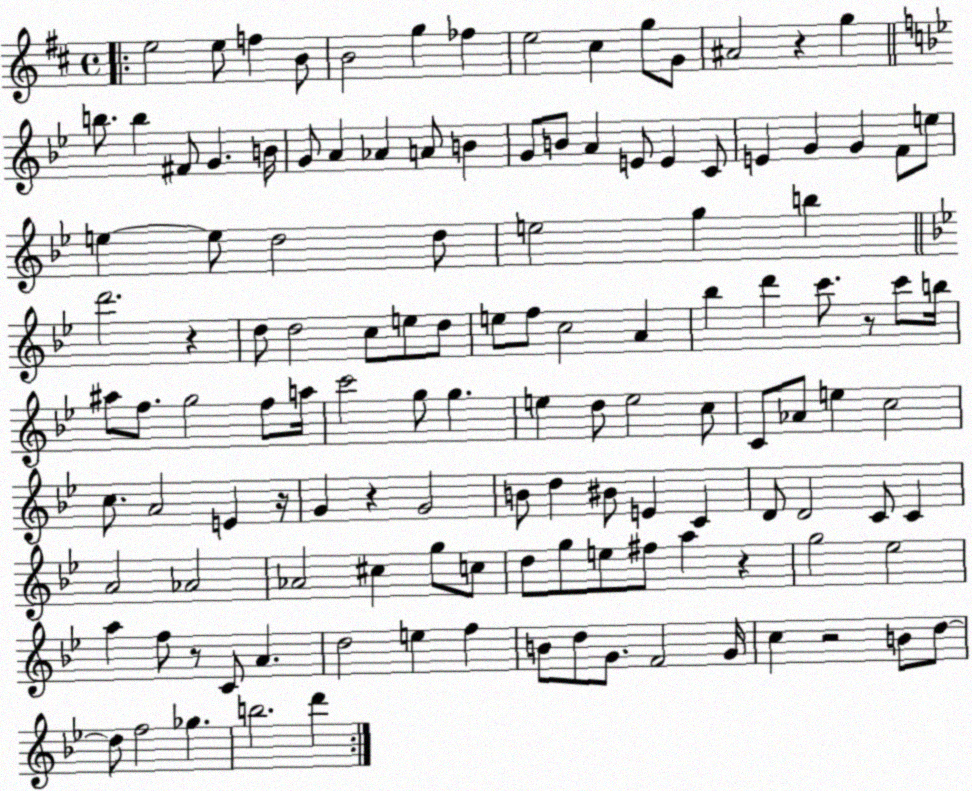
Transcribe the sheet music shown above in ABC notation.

X:1
T:
M:C
L:1/8
K:D
|: e4 e =f2 B | B4 g2 _f2 | e4 c2 g G | ^A4 z2 g2 ||
K:Bb
=b3/2 =b2 ^F G3 =B/2 | G A2 _A2 =A =B2 | G =B A2 =E =E2 C | =E2 G2 G2 F =e |
=e2- =e d4 d | =e4 g2 =b2 ||
K:Bb
d'6 z2 | d d4 c =e d | =e f c4 A2 | b2 d'2 c'3/2 z c' =b/2 |
^a f3/2 g4 f =a/2 | c'4 g g3 | =e2 d =e4 c | C _A =e2 c4 |
c3/2 A4 =E2 z/2 | G2 z2 G4 | =B d2 ^B =E2 C2 | D D4 C C2 |
A4 _A4 | _A4 ^c2 g =c | d g =e ^f a2 z2 | g4 e4 |
a2 f z C A3 | d4 =e2 f2 | =B d G3/2 F4 G/2 | c2 z4 =B d- |
d f4 _g3 | =b6 d'2 :|